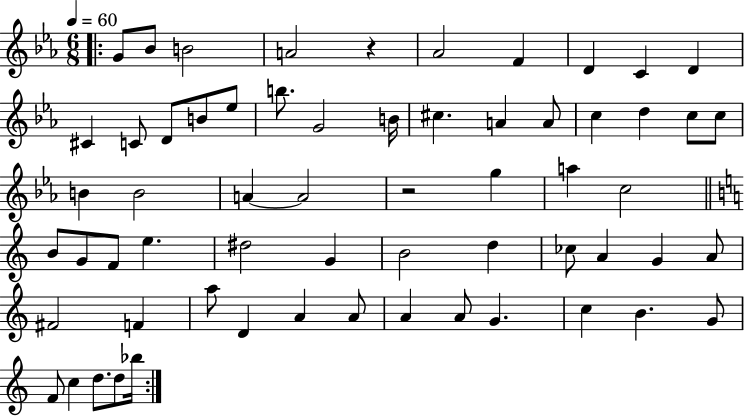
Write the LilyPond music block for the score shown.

{
  \clef treble
  \numericTimeSignature
  \time 6/8
  \key ees \major
  \tempo 4 = 60
  \repeat volta 2 { \bar ".|:" g'8 bes'8 b'2 | a'2 r4 | aes'2 f'4 | d'4 c'4 d'4 | \break cis'4 c'8 d'8 b'8 ees''8 | b''8. g'2 b'16 | cis''4. a'4 a'8 | c''4 d''4 c''8 c''8 | \break b'4 b'2 | a'4~ a'2 | r2 g''4 | a''4 c''2 | \break \bar "||" \break \key a \minor b'8 g'8 f'8 e''4. | dis''2 g'4 | b'2 d''4 | ces''8 a'4 g'4 a'8 | \break fis'2 f'4 | a''8 d'4 a'4 a'8 | a'4 a'8 g'4. | c''4 b'4. g'8 | \break f'8 c''4 d''8. d''8 bes''16 | }
}